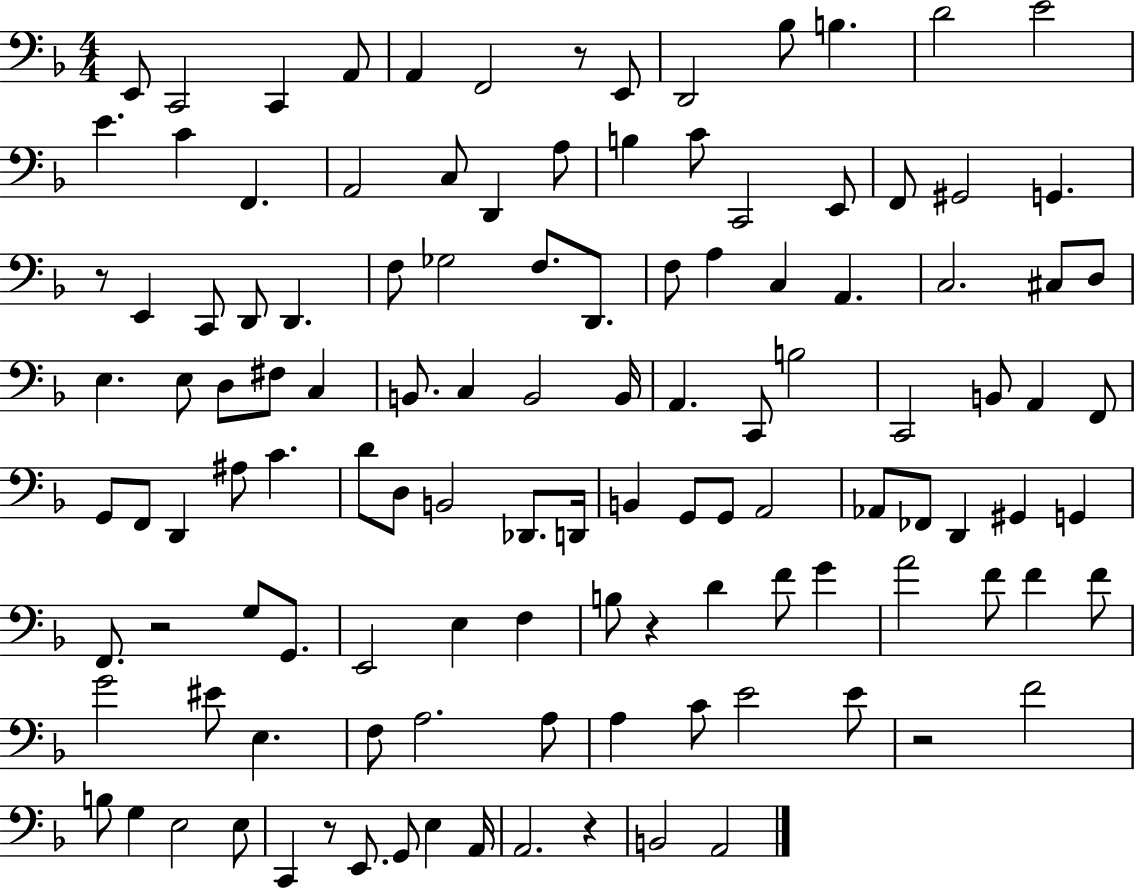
{
  \clef bass
  \numericTimeSignature
  \time 4/4
  \key f \major
  e,8 c,2 c,4 a,8 | a,4 f,2 r8 e,8 | d,2 bes8 b4. | d'2 e'2 | \break e'4. c'4 f,4. | a,2 c8 d,4 a8 | b4 c'8 c,2 e,8 | f,8 gis,2 g,4. | \break r8 e,4 c,8 d,8 d,4. | f8 ges2 f8. d,8. | f8 a4 c4 a,4. | c2. cis8 d8 | \break e4. e8 d8 fis8 c4 | b,8. c4 b,2 b,16 | a,4. c,8 b2 | c,2 b,8 a,4 f,8 | \break g,8 f,8 d,4 ais8 c'4. | d'8 d8 b,2 des,8. d,16 | b,4 g,8 g,8 a,2 | aes,8 fes,8 d,4 gis,4 g,4 | \break f,8. r2 g8 g,8. | e,2 e4 f4 | b8 r4 d'4 f'8 g'4 | a'2 f'8 f'4 f'8 | \break g'2 eis'8 e4. | f8 a2. a8 | a4 c'8 e'2 e'8 | r2 f'2 | \break b8 g4 e2 e8 | c,4 r8 e,8. g,8 e4 a,16 | a,2. r4 | b,2 a,2 | \break \bar "|."
}